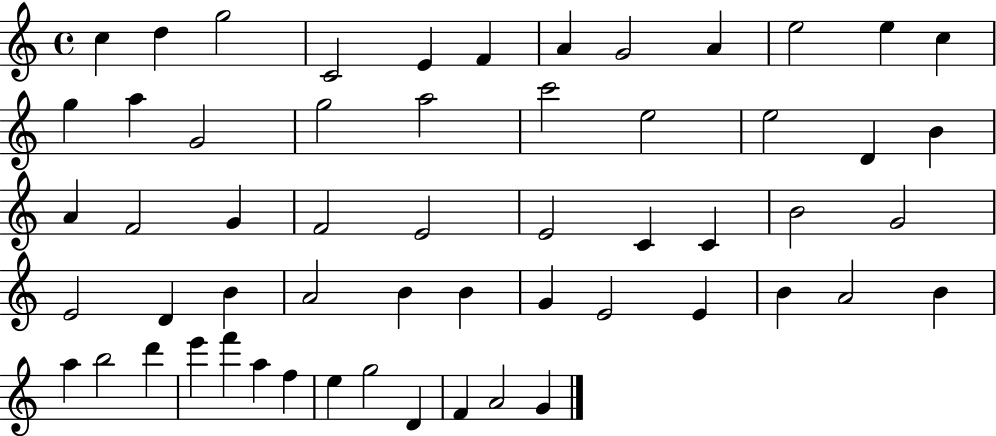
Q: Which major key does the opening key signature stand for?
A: C major